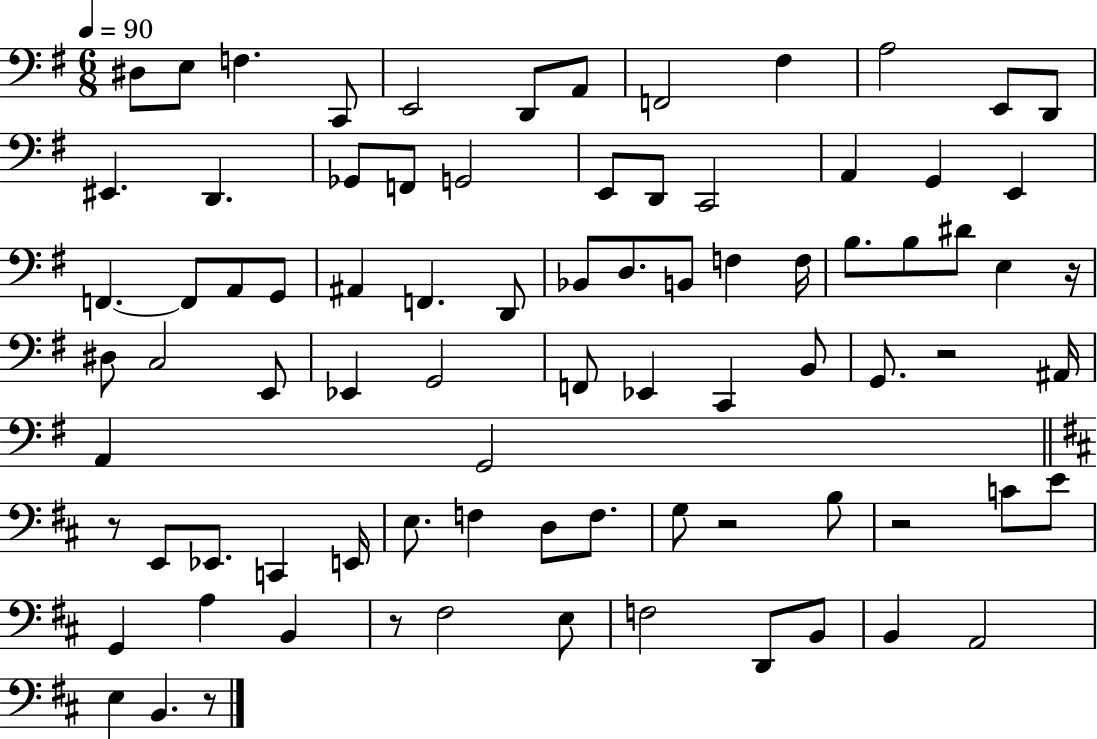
D#3/e E3/e F3/q. C2/e E2/h D2/e A2/e F2/h F#3/q A3/h E2/e D2/e E#2/q. D2/q. Gb2/e F2/e G2/h E2/e D2/e C2/h A2/q G2/q E2/q F2/q. F2/e A2/e G2/e A#2/q F2/q. D2/e Bb2/e D3/e. B2/e F3/q F3/s B3/e. B3/e D#4/e E3/q R/s D#3/e C3/h E2/e Eb2/q G2/h F2/e Eb2/q C2/q B2/e G2/e. R/h A#2/s A2/q G2/h R/e E2/e Eb2/e. C2/q E2/s E3/e. F3/q D3/e F3/e. G3/e R/h B3/e R/h C4/e E4/e G2/q A3/q B2/q R/e F#3/h E3/e F3/h D2/e B2/e B2/q A2/h E3/q B2/q. R/e